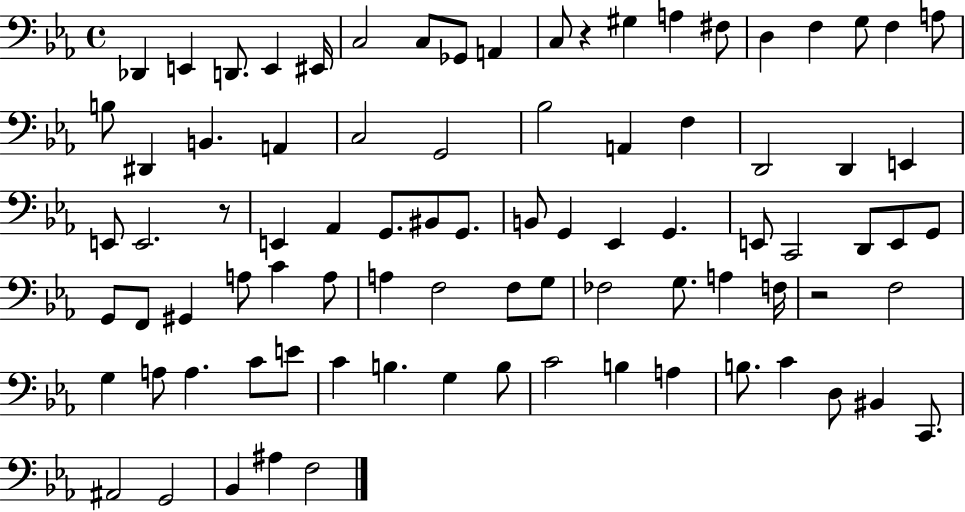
Db2/q E2/q D2/e. E2/q E#2/s C3/h C3/e Gb2/e A2/q C3/e R/q G#3/q A3/q F#3/e D3/q F3/q G3/e F3/q A3/e B3/e D#2/q B2/q. A2/q C3/h G2/h Bb3/h A2/q F3/q D2/h D2/q E2/q E2/e E2/h. R/e E2/q Ab2/q G2/e. B#2/e G2/e. B2/e G2/q Eb2/q G2/q. E2/e C2/h D2/e E2/e G2/e G2/e F2/e G#2/q A3/e C4/q A3/e A3/q F3/h F3/e G3/e Fb3/h G3/e. A3/q F3/s R/h F3/h G3/q A3/e A3/q. C4/e E4/e C4/q B3/q. G3/q B3/e C4/h B3/q A3/q B3/e. C4/q D3/e B#2/q C2/e. A#2/h G2/h Bb2/q A#3/q F3/h